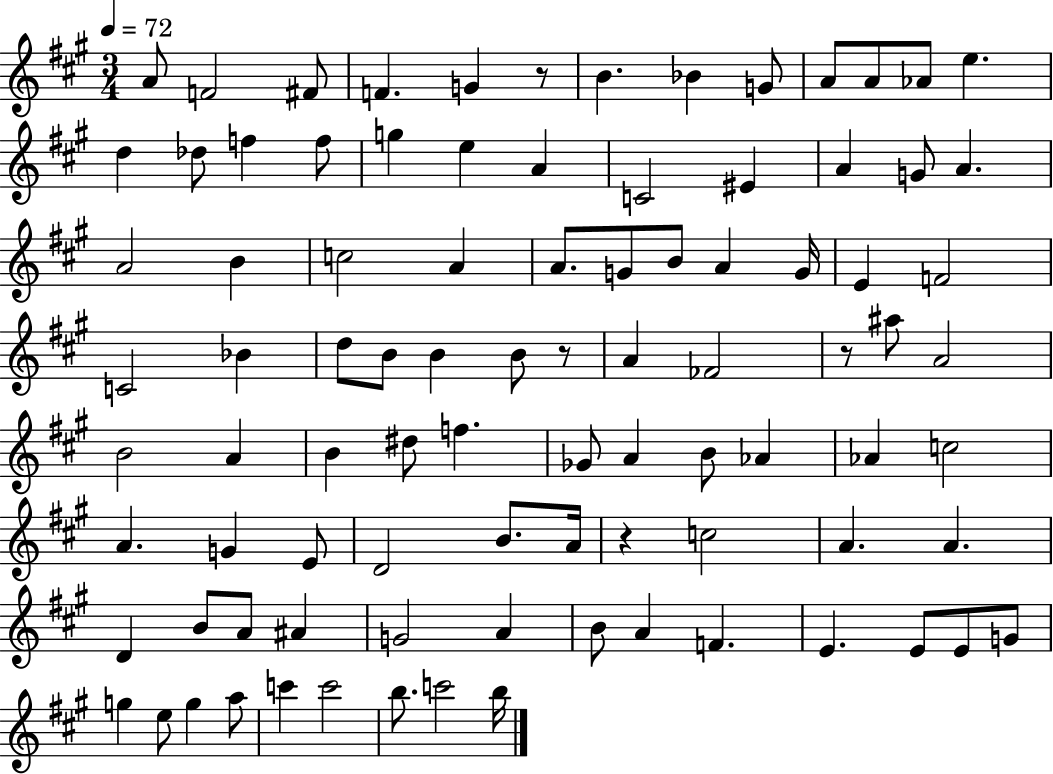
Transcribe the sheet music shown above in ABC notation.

X:1
T:
M:3/4
L:1/8
Q:1/4=72
K:A
A =F4 ^F | =F3 =G2 z | B3 _B2 =G | A A _A e3 |
d2 _d =f2 =f | =g2 e2 A2 | =C4 ^E2 | A2 =G A3 |
A4 B2 | =c4 A2 | A3/2 =G B A2 =G/2 | E2 =F4 |
=C4 _B2 | d B B2 B z | A2 _F4 | z ^a =A4 |
B4 A2 | B2 ^d =f3 | _G A2 B _A2 | _A2 =c4 |
A3 =G2 E | D4 B3/2 A/2 | z2 =c4 | A3 A3 |
D2 B A ^A2 | =G4 A2 | B A2 =F3 | E3 E E =G |
=g2 e =g2 a | =c'2 =c'4 | b3/2 =c'4 b/2 |]